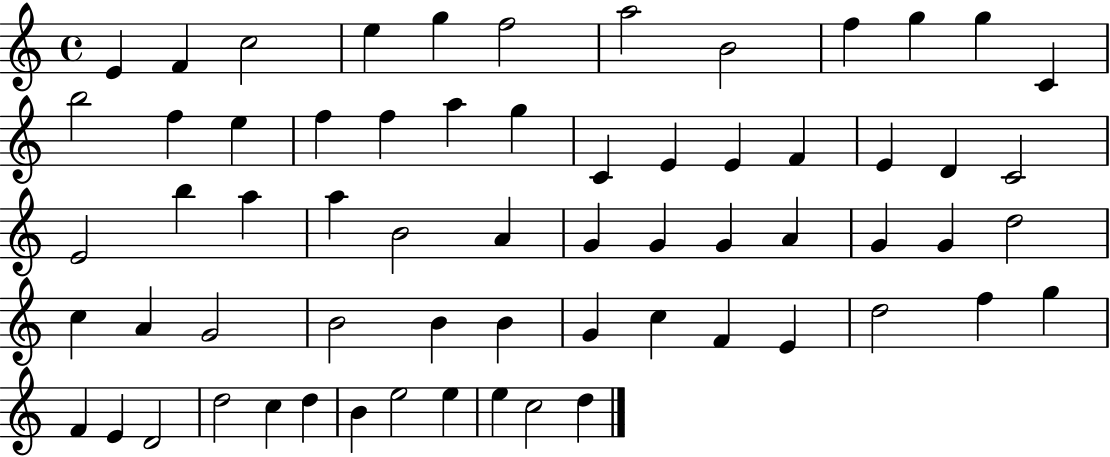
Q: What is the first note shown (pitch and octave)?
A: E4